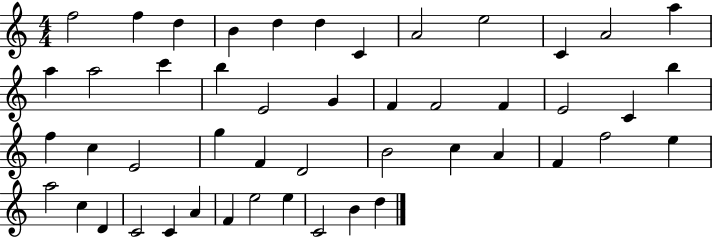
F5/h F5/q D5/q B4/q D5/q D5/q C4/q A4/h E5/h C4/q A4/h A5/q A5/q A5/h C6/q B5/q E4/h G4/q F4/q F4/h F4/q E4/h C4/q B5/q F5/q C5/q E4/h G5/q F4/q D4/h B4/h C5/q A4/q F4/q F5/h E5/q A5/h C5/q D4/q C4/h C4/q A4/q F4/q E5/h E5/q C4/h B4/q D5/q